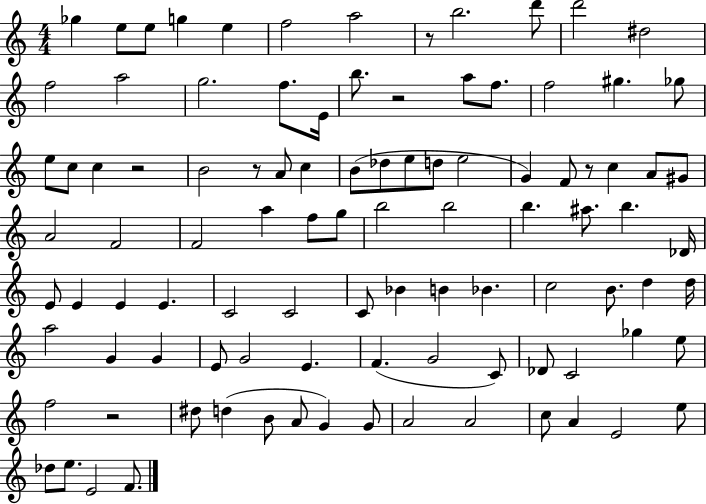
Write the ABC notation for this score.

X:1
T:
M:4/4
L:1/8
K:C
_g2 e e =g2 e2 | f4 a4 | z b6 d' | d'4 ^d4 |
f4 a4 | g6 f3/2 E/2 | b3/2 z4 a f3/2 | f4 ^g3 _g |
e c c2 z4 | B4 z A c2 | (B _d e =d e4 | G2) F z c2 A ^G |
A4 F4 | F4 a2 f g | b4 b4 | b3 ^a3/2 b3 _D/2 |
E E2 E2 E3 | C4 C4 | C _B2 =B2 _B3 | c4 B3/2 d2 d/2 |
a4 G2 G2 | E G4 E3 | (F3 G4 C) | _D C4 _g2 e |
f4 z4 | ^d (=d2 B A G2) G | A4 A4 | c A2 E4 e |
_d e3/2 E4 F3/2 |]